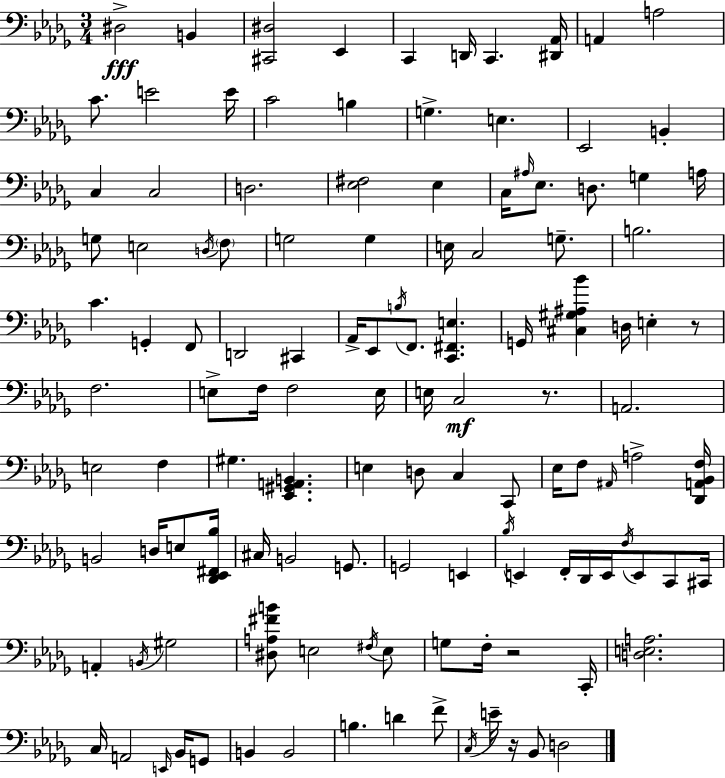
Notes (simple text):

D#3/h B2/q [C#2,D#3]/h Eb2/q C2/q D2/s C2/q. [D#2,Ab2]/s A2/q A3/h C4/e. E4/h E4/s C4/h B3/q G3/q. E3/q. Eb2/h B2/q C3/q C3/h D3/h. [Eb3,F#3]/h Eb3/q C3/s {A#3/s} Eb3/e. D3/e. G3/q A3/s G3/e E3/h {D3/s} F3/e G3/h G3/q E3/s C3/h G3/e. B3/h. C4/q. G2/q F2/e D2/h C#2/q Ab2/s Eb2/e {B3/s} F2/e. [C2,F#2,E3]/q. G2/s [C#3,G#3,A#3,Bb4]/q D3/s E3/q R/e F3/h. E3/e F3/s F3/h E3/s E3/s C3/h R/e. A2/h. E3/h F3/q G#3/q. [Eb2,G#2,A2,B2]/q. E3/q D3/e C3/q C2/e Eb3/s F3/e {A#2/s} A3/h [Db2,A2,Bb2,F3]/s B2/h D3/s E3/e [Db2,Eb2,F#2,Bb3]/s C#3/s B2/h G2/e. G2/h E2/q {Bb3/s} E2/q F2/s Db2/s E2/s {F3/s} E2/e C2/e C#2/s A2/q {B2/s} G#3/h [D#3,A3,F#4,B4]/e E3/h {F#3/s} E3/e G3/e F3/s R/h C2/s [D3,E3,A3]/h. C3/s A2/h {E2/s} Bb2/s G2/e B2/q B2/h B3/q. D4/q F4/e {C3/s} E4/s R/s Bb2/e D3/h